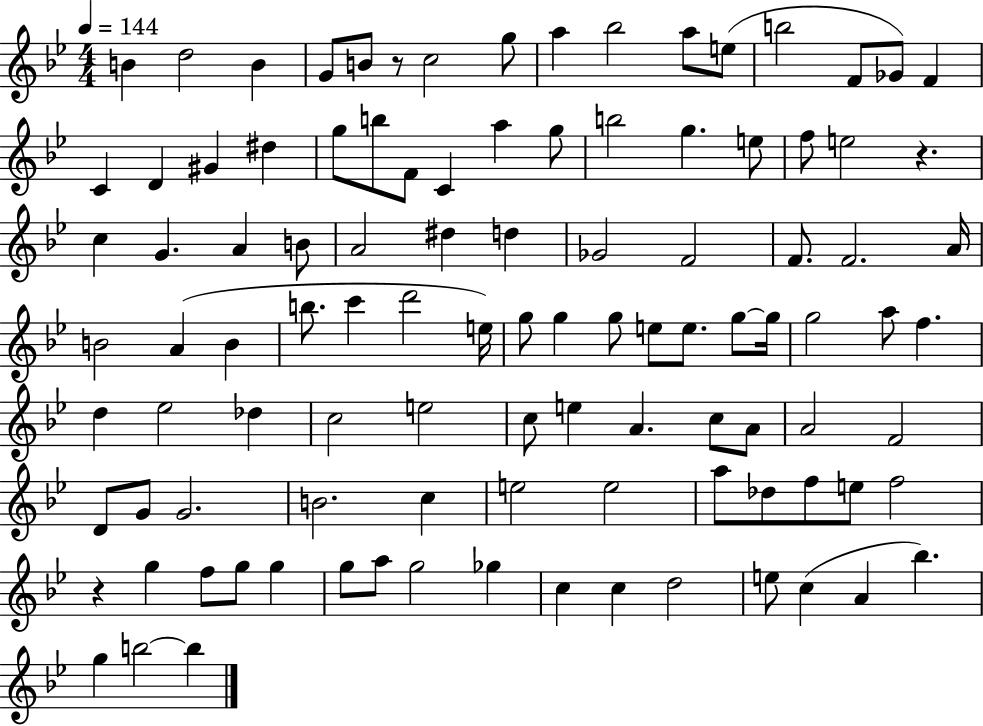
B4/q D5/h B4/q G4/e B4/e R/e C5/h G5/e A5/q Bb5/h A5/e E5/e B5/h F4/e Gb4/e F4/q C4/q D4/q G#4/q D#5/q G5/e B5/e F4/e C4/q A5/q G5/e B5/h G5/q. E5/e F5/e E5/h R/q. C5/q G4/q. A4/q B4/e A4/h D#5/q D5/q Gb4/h F4/h F4/e. F4/h. A4/s B4/h A4/q B4/q B5/e. C6/q D6/h E5/s G5/e G5/q G5/e E5/e E5/e. G5/e G5/s G5/h A5/e F5/q. D5/q Eb5/h Db5/q C5/h E5/h C5/e E5/q A4/q. C5/e A4/e A4/h F4/h D4/e G4/e G4/h. B4/h. C5/q E5/h E5/h A5/e Db5/e F5/e E5/e F5/h R/q G5/q F5/e G5/e G5/q G5/e A5/e G5/h Gb5/q C5/q C5/q D5/h E5/e C5/q A4/q Bb5/q. G5/q B5/h B5/q